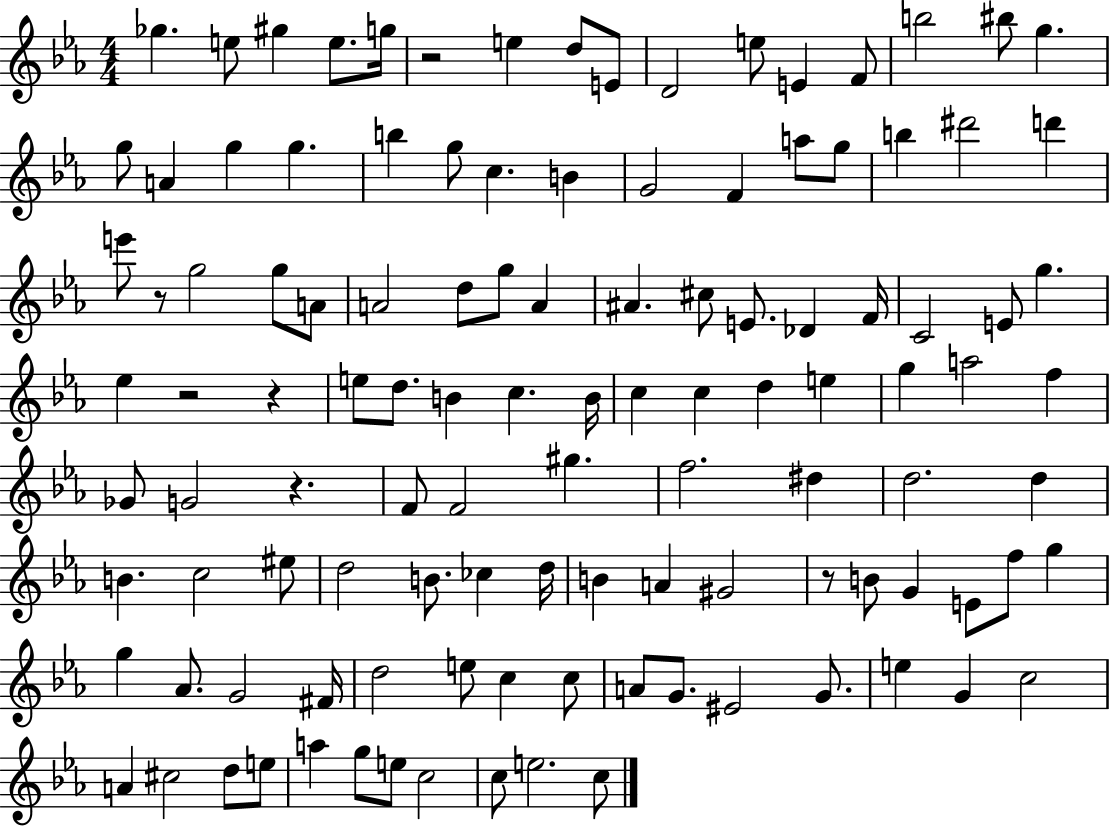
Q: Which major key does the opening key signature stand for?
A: Eb major